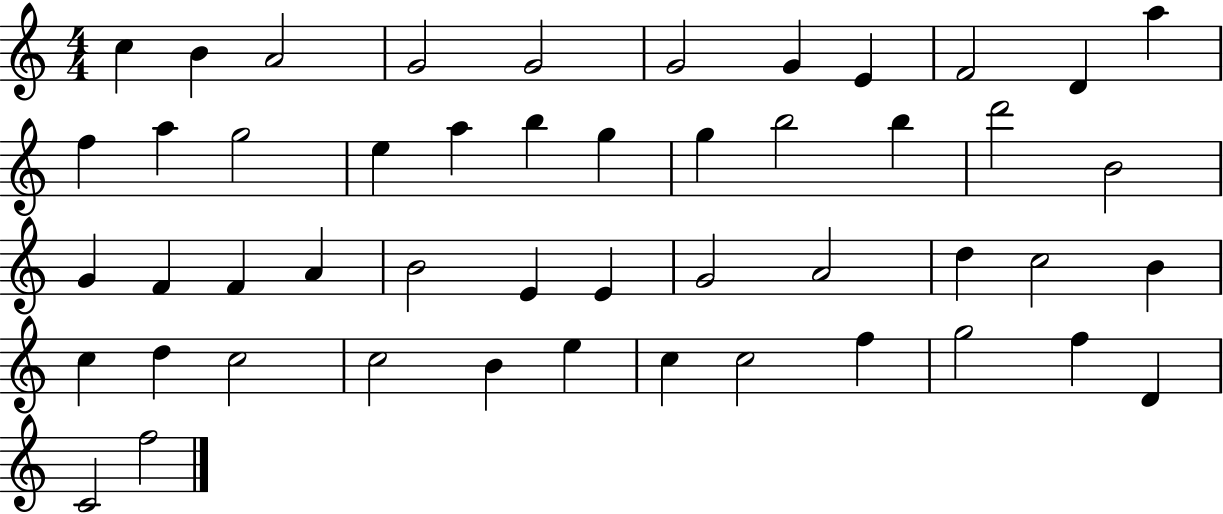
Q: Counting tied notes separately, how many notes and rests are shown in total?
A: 49